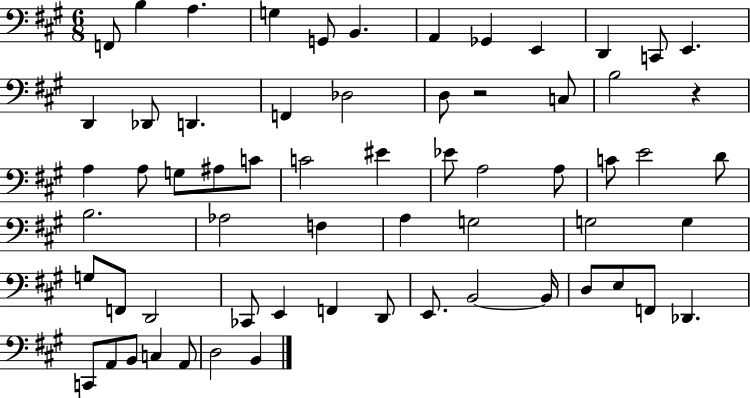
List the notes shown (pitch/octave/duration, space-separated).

F2/e B3/q A3/q. G3/q G2/e B2/q. A2/q Gb2/q E2/q D2/q C2/e E2/q. D2/q Db2/e D2/q. F2/q Db3/h D3/e R/h C3/e B3/h R/q A3/q A3/e G3/e A#3/e C4/e C4/h E#4/q Eb4/e A3/h A3/e C4/e E4/h D4/e B3/h. Ab3/h F3/q A3/q G3/h G3/h G3/q G3/e F2/e D2/h Cb2/e E2/q F2/q D2/e E2/e. B2/h B2/s D3/e E3/e F2/e Db2/q. C2/e A2/e B2/e C3/q A2/e D3/h B2/q